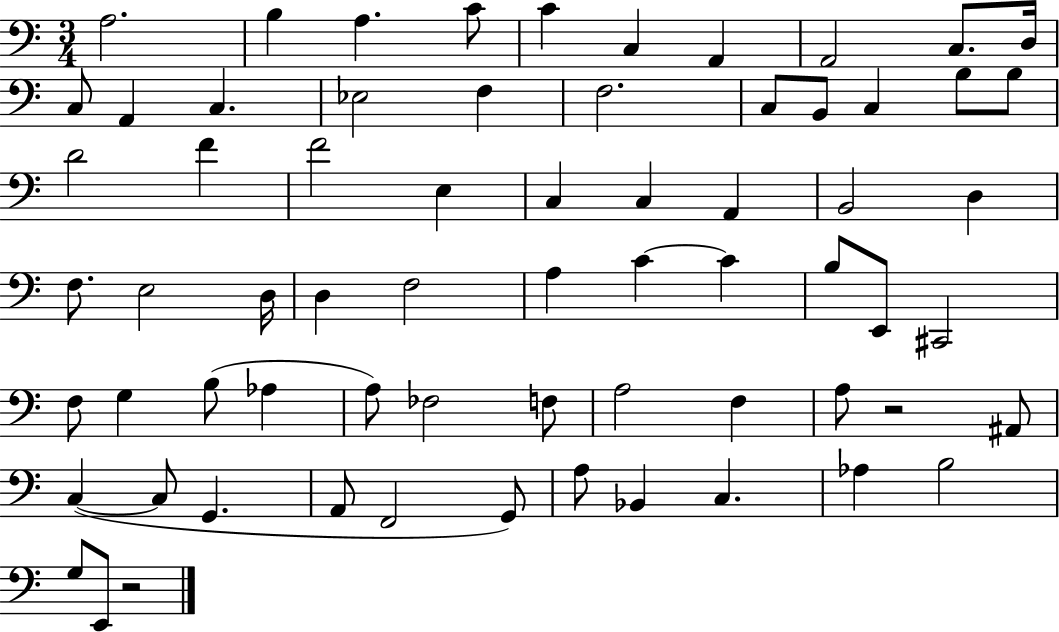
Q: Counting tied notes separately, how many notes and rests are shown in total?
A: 67